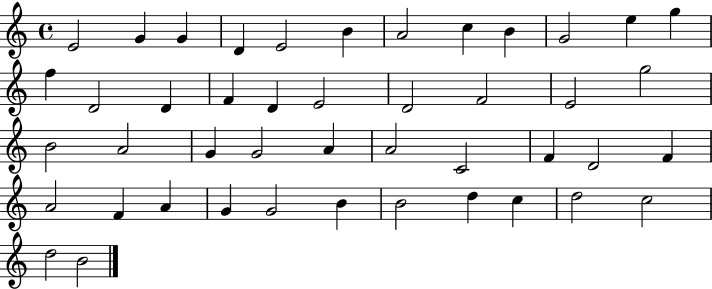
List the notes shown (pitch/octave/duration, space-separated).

E4/h G4/q G4/q D4/q E4/h B4/q A4/h C5/q B4/q G4/h E5/q G5/q F5/q D4/h D4/q F4/q D4/q E4/h D4/h F4/h E4/h G5/h B4/h A4/h G4/q G4/h A4/q A4/h C4/h F4/q D4/h F4/q A4/h F4/q A4/q G4/q G4/h B4/q B4/h D5/q C5/q D5/h C5/h D5/h B4/h